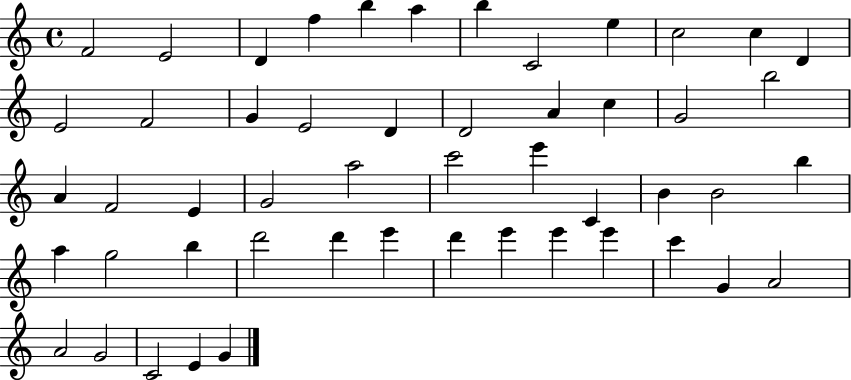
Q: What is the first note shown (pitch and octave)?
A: F4